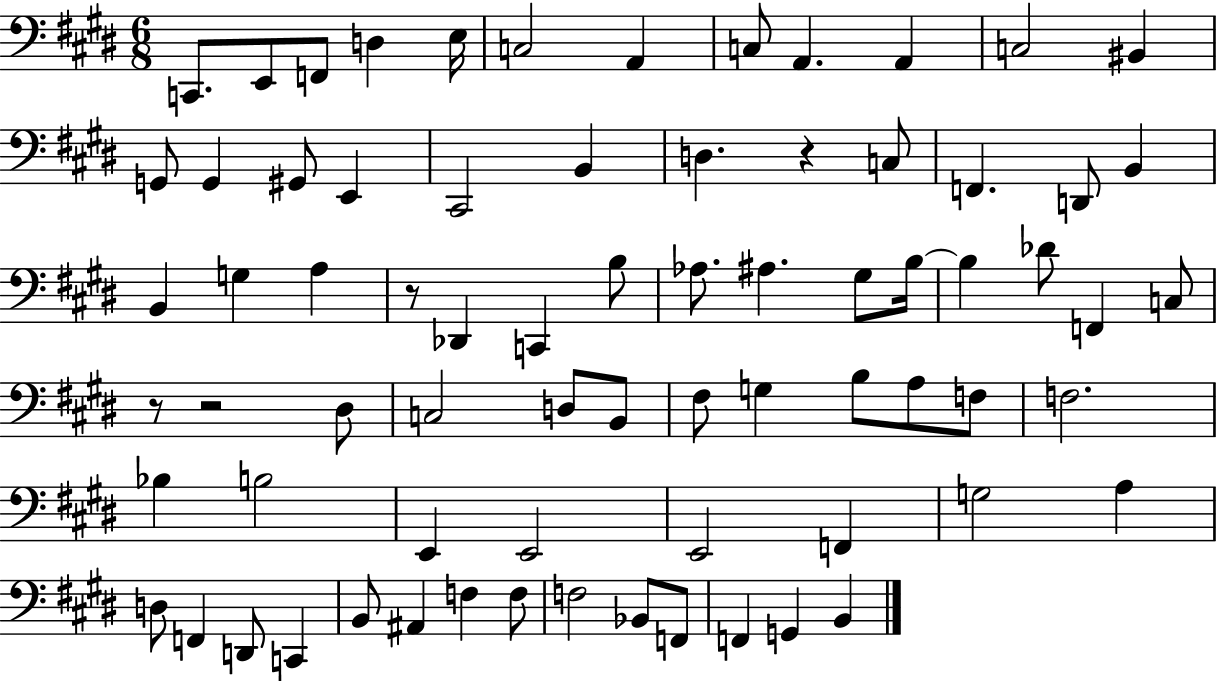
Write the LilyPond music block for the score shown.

{
  \clef bass
  \numericTimeSignature
  \time 6/8
  \key e \major
  c,8. e,8 f,8 d4 e16 | c2 a,4 | c8 a,4. a,4 | c2 bis,4 | \break g,8 g,4 gis,8 e,4 | cis,2 b,4 | d4. r4 c8 | f,4. d,8 b,4 | \break b,4 g4 a4 | r8 des,4 c,4 b8 | aes8. ais4. gis8 b16~ | b4 des'8 f,4 c8 | \break r8 r2 dis8 | c2 d8 b,8 | fis8 g4 b8 a8 f8 | f2. | \break bes4 b2 | e,4 e,2 | e,2 f,4 | g2 a4 | \break d8 f,4 d,8 c,4 | b,8 ais,4 f4 f8 | f2 bes,8 f,8 | f,4 g,4 b,4 | \break \bar "|."
}